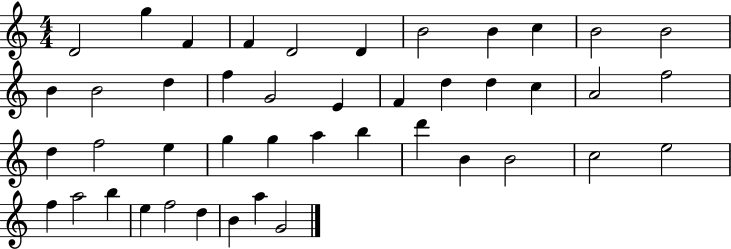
D4/h G5/q F4/q F4/q D4/h D4/q B4/h B4/q C5/q B4/h B4/h B4/q B4/h D5/q F5/q G4/h E4/q F4/q D5/q D5/q C5/q A4/h F5/h D5/q F5/h E5/q G5/q G5/q A5/q B5/q D6/q B4/q B4/h C5/h E5/h F5/q A5/h B5/q E5/q F5/h D5/q B4/q A5/q G4/h